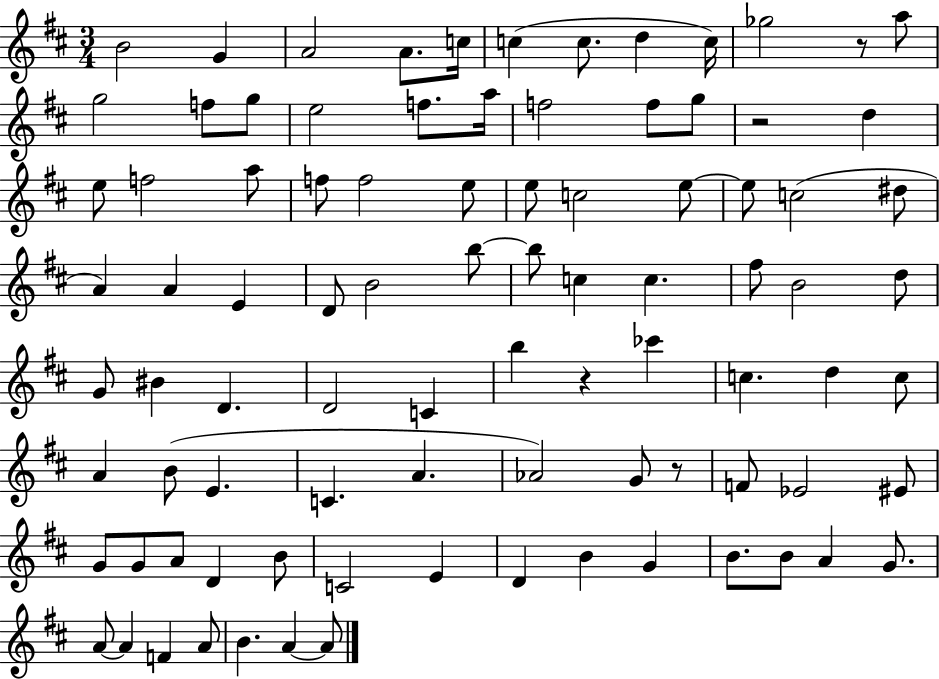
{
  \clef treble
  \numericTimeSignature
  \time 3/4
  \key d \major
  b'2 g'4 | a'2 a'8. c''16 | c''4( c''8. d''4 c''16) | ges''2 r8 a''8 | \break g''2 f''8 g''8 | e''2 f''8. a''16 | f''2 f''8 g''8 | r2 d''4 | \break e''8 f''2 a''8 | f''8 f''2 e''8 | e''8 c''2 e''8~ | e''8 c''2( dis''8 | \break a'4) a'4 e'4 | d'8 b'2 b''8~ | b''8 c''4 c''4. | fis''8 b'2 d''8 | \break g'8 bis'4 d'4. | d'2 c'4 | b''4 r4 ces'''4 | c''4. d''4 c''8 | \break a'4 b'8( e'4. | c'4. a'4. | aes'2) g'8 r8 | f'8 ees'2 eis'8 | \break g'8 g'8 a'8 d'4 b'8 | c'2 e'4 | d'4 b'4 g'4 | b'8. b'8 a'4 g'8. | \break a'8~ a'4 f'4 a'8 | b'4. a'4~ a'8 | \bar "|."
}